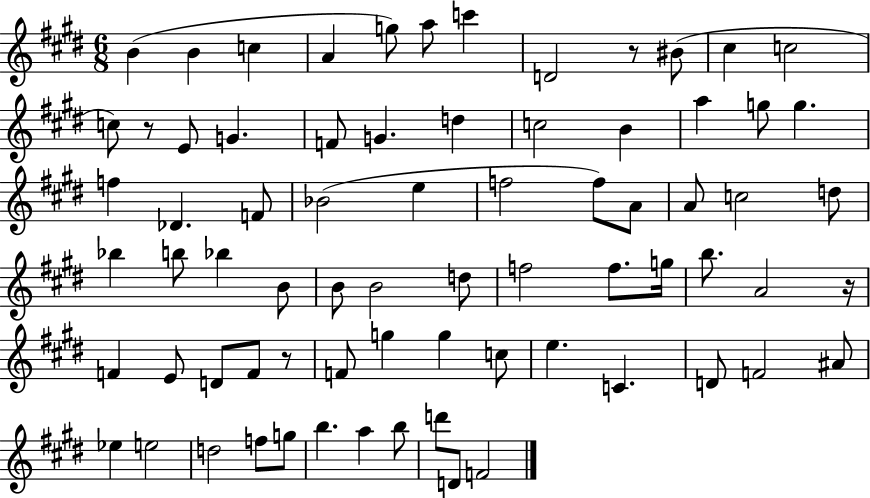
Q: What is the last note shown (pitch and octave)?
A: F4